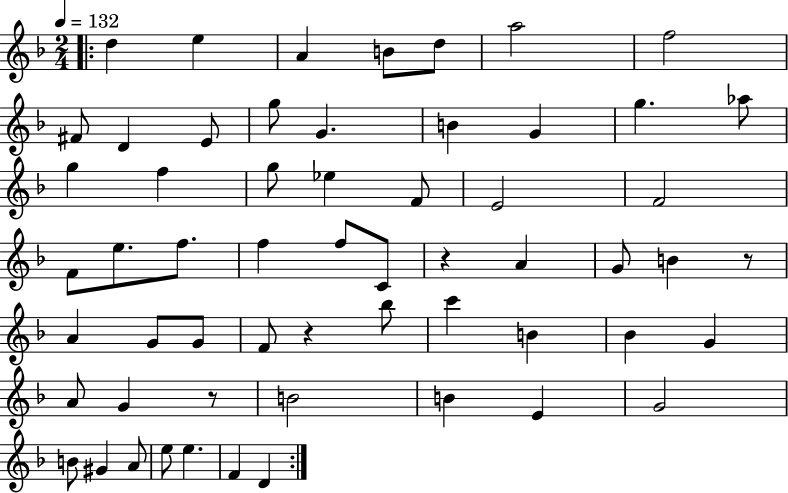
{
  \clef treble
  \numericTimeSignature
  \time 2/4
  \key f \major
  \tempo 4 = 132
  \repeat volta 2 { \bar ".|:" d''4 e''4 | a'4 b'8 d''8 | a''2 | f''2 | \break fis'8 d'4 e'8 | g''8 g'4. | b'4 g'4 | g''4. aes''8 | \break g''4 f''4 | g''8 ees''4 f'8 | e'2 | f'2 | \break f'8 e''8. f''8. | f''4 f''8 c'8 | r4 a'4 | g'8 b'4 r8 | \break a'4 g'8 g'8 | f'8 r4 bes''8 | c'''4 b'4 | bes'4 g'4 | \break a'8 g'4 r8 | b'2 | b'4 e'4 | g'2 | \break b'8 gis'4 a'8 | e''8 e''4. | f'4 d'4 | }
}